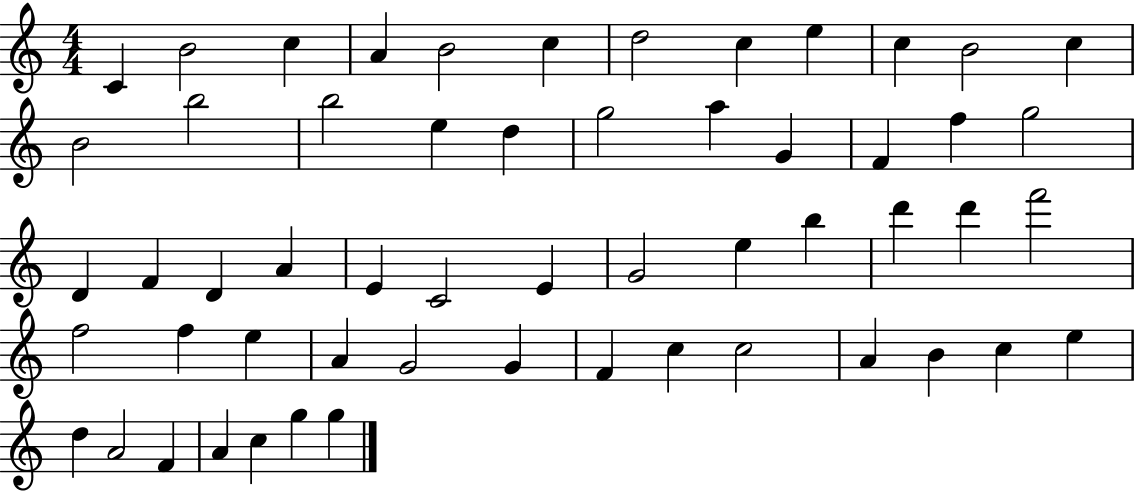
X:1
T:
M:4/4
L:1/8
K:C
C2 B4 c2 | A2 B4 c2 | d4 c2 e2 | c2 B4 c2 |
B4 b4 | b4 e2 d2 | g4 a2 G2 | F2 f2 g4 |
D2 F2 D2 A2 | E2 C4 E2 | G4 e2 b2 | d'2 d'2 f'4 |
f4 f2 e2 | A2 G4 G2 | F2 c2 c4 | A2 B2 c2 e2 |
d2 A4 F2 | A2 c2 g2 g2 |]